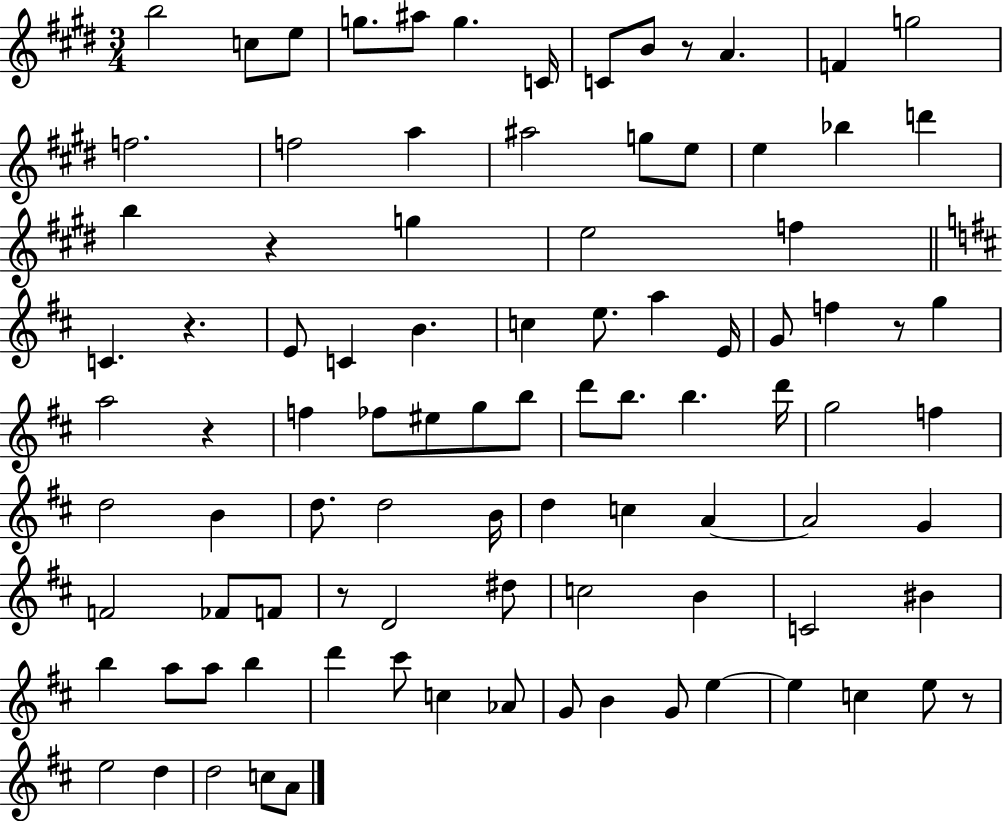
B5/h C5/e E5/e G5/e. A#5/e G5/q. C4/s C4/e B4/e R/e A4/q. F4/q G5/h F5/h. F5/h A5/q A#5/h G5/e E5/e E5/q Bb5/q D6/q B5/q R/q G5/q E5/h F5/q C4/q. R/q. E4/e C4/q B4/q. C5/q E5/e. A5/q E4/s G4/e F5/q R/e G5/q A5/h R/q F5/q Fb5/e E#5/e G5/e B5/e D6/e B5/e. B5/q. D6/s G5/h F5/q D5/h B4/q D5/e. D5/h B4/s D5/q C5/q A4/q A4/h G4/q F4/h Fb4/e F4/e R/e D4/h D#5/e C5/h B4/q C4/h B#4/q B5/q A5/e A5/e B5/q D6/q C#6/e C5/q Ab4/e G4/e B4/q G4/e E5/q E5/q C5/q E5/e R/e E5/h D5/q D5/h C5/e A4/e